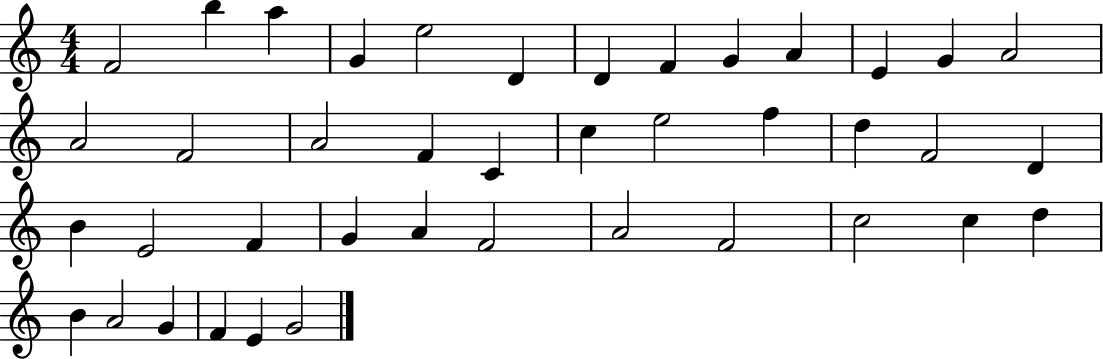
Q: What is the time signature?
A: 4/4